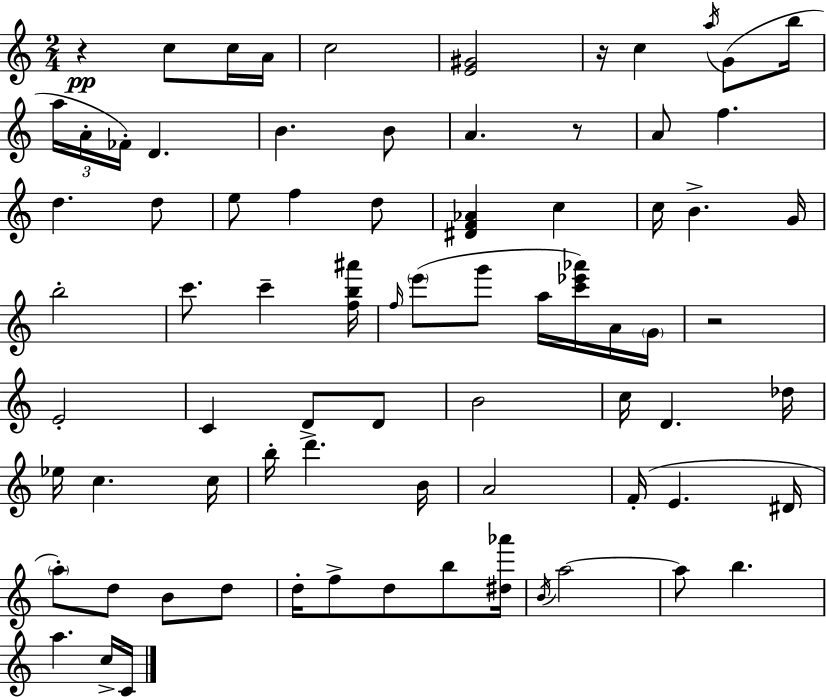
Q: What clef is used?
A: treble